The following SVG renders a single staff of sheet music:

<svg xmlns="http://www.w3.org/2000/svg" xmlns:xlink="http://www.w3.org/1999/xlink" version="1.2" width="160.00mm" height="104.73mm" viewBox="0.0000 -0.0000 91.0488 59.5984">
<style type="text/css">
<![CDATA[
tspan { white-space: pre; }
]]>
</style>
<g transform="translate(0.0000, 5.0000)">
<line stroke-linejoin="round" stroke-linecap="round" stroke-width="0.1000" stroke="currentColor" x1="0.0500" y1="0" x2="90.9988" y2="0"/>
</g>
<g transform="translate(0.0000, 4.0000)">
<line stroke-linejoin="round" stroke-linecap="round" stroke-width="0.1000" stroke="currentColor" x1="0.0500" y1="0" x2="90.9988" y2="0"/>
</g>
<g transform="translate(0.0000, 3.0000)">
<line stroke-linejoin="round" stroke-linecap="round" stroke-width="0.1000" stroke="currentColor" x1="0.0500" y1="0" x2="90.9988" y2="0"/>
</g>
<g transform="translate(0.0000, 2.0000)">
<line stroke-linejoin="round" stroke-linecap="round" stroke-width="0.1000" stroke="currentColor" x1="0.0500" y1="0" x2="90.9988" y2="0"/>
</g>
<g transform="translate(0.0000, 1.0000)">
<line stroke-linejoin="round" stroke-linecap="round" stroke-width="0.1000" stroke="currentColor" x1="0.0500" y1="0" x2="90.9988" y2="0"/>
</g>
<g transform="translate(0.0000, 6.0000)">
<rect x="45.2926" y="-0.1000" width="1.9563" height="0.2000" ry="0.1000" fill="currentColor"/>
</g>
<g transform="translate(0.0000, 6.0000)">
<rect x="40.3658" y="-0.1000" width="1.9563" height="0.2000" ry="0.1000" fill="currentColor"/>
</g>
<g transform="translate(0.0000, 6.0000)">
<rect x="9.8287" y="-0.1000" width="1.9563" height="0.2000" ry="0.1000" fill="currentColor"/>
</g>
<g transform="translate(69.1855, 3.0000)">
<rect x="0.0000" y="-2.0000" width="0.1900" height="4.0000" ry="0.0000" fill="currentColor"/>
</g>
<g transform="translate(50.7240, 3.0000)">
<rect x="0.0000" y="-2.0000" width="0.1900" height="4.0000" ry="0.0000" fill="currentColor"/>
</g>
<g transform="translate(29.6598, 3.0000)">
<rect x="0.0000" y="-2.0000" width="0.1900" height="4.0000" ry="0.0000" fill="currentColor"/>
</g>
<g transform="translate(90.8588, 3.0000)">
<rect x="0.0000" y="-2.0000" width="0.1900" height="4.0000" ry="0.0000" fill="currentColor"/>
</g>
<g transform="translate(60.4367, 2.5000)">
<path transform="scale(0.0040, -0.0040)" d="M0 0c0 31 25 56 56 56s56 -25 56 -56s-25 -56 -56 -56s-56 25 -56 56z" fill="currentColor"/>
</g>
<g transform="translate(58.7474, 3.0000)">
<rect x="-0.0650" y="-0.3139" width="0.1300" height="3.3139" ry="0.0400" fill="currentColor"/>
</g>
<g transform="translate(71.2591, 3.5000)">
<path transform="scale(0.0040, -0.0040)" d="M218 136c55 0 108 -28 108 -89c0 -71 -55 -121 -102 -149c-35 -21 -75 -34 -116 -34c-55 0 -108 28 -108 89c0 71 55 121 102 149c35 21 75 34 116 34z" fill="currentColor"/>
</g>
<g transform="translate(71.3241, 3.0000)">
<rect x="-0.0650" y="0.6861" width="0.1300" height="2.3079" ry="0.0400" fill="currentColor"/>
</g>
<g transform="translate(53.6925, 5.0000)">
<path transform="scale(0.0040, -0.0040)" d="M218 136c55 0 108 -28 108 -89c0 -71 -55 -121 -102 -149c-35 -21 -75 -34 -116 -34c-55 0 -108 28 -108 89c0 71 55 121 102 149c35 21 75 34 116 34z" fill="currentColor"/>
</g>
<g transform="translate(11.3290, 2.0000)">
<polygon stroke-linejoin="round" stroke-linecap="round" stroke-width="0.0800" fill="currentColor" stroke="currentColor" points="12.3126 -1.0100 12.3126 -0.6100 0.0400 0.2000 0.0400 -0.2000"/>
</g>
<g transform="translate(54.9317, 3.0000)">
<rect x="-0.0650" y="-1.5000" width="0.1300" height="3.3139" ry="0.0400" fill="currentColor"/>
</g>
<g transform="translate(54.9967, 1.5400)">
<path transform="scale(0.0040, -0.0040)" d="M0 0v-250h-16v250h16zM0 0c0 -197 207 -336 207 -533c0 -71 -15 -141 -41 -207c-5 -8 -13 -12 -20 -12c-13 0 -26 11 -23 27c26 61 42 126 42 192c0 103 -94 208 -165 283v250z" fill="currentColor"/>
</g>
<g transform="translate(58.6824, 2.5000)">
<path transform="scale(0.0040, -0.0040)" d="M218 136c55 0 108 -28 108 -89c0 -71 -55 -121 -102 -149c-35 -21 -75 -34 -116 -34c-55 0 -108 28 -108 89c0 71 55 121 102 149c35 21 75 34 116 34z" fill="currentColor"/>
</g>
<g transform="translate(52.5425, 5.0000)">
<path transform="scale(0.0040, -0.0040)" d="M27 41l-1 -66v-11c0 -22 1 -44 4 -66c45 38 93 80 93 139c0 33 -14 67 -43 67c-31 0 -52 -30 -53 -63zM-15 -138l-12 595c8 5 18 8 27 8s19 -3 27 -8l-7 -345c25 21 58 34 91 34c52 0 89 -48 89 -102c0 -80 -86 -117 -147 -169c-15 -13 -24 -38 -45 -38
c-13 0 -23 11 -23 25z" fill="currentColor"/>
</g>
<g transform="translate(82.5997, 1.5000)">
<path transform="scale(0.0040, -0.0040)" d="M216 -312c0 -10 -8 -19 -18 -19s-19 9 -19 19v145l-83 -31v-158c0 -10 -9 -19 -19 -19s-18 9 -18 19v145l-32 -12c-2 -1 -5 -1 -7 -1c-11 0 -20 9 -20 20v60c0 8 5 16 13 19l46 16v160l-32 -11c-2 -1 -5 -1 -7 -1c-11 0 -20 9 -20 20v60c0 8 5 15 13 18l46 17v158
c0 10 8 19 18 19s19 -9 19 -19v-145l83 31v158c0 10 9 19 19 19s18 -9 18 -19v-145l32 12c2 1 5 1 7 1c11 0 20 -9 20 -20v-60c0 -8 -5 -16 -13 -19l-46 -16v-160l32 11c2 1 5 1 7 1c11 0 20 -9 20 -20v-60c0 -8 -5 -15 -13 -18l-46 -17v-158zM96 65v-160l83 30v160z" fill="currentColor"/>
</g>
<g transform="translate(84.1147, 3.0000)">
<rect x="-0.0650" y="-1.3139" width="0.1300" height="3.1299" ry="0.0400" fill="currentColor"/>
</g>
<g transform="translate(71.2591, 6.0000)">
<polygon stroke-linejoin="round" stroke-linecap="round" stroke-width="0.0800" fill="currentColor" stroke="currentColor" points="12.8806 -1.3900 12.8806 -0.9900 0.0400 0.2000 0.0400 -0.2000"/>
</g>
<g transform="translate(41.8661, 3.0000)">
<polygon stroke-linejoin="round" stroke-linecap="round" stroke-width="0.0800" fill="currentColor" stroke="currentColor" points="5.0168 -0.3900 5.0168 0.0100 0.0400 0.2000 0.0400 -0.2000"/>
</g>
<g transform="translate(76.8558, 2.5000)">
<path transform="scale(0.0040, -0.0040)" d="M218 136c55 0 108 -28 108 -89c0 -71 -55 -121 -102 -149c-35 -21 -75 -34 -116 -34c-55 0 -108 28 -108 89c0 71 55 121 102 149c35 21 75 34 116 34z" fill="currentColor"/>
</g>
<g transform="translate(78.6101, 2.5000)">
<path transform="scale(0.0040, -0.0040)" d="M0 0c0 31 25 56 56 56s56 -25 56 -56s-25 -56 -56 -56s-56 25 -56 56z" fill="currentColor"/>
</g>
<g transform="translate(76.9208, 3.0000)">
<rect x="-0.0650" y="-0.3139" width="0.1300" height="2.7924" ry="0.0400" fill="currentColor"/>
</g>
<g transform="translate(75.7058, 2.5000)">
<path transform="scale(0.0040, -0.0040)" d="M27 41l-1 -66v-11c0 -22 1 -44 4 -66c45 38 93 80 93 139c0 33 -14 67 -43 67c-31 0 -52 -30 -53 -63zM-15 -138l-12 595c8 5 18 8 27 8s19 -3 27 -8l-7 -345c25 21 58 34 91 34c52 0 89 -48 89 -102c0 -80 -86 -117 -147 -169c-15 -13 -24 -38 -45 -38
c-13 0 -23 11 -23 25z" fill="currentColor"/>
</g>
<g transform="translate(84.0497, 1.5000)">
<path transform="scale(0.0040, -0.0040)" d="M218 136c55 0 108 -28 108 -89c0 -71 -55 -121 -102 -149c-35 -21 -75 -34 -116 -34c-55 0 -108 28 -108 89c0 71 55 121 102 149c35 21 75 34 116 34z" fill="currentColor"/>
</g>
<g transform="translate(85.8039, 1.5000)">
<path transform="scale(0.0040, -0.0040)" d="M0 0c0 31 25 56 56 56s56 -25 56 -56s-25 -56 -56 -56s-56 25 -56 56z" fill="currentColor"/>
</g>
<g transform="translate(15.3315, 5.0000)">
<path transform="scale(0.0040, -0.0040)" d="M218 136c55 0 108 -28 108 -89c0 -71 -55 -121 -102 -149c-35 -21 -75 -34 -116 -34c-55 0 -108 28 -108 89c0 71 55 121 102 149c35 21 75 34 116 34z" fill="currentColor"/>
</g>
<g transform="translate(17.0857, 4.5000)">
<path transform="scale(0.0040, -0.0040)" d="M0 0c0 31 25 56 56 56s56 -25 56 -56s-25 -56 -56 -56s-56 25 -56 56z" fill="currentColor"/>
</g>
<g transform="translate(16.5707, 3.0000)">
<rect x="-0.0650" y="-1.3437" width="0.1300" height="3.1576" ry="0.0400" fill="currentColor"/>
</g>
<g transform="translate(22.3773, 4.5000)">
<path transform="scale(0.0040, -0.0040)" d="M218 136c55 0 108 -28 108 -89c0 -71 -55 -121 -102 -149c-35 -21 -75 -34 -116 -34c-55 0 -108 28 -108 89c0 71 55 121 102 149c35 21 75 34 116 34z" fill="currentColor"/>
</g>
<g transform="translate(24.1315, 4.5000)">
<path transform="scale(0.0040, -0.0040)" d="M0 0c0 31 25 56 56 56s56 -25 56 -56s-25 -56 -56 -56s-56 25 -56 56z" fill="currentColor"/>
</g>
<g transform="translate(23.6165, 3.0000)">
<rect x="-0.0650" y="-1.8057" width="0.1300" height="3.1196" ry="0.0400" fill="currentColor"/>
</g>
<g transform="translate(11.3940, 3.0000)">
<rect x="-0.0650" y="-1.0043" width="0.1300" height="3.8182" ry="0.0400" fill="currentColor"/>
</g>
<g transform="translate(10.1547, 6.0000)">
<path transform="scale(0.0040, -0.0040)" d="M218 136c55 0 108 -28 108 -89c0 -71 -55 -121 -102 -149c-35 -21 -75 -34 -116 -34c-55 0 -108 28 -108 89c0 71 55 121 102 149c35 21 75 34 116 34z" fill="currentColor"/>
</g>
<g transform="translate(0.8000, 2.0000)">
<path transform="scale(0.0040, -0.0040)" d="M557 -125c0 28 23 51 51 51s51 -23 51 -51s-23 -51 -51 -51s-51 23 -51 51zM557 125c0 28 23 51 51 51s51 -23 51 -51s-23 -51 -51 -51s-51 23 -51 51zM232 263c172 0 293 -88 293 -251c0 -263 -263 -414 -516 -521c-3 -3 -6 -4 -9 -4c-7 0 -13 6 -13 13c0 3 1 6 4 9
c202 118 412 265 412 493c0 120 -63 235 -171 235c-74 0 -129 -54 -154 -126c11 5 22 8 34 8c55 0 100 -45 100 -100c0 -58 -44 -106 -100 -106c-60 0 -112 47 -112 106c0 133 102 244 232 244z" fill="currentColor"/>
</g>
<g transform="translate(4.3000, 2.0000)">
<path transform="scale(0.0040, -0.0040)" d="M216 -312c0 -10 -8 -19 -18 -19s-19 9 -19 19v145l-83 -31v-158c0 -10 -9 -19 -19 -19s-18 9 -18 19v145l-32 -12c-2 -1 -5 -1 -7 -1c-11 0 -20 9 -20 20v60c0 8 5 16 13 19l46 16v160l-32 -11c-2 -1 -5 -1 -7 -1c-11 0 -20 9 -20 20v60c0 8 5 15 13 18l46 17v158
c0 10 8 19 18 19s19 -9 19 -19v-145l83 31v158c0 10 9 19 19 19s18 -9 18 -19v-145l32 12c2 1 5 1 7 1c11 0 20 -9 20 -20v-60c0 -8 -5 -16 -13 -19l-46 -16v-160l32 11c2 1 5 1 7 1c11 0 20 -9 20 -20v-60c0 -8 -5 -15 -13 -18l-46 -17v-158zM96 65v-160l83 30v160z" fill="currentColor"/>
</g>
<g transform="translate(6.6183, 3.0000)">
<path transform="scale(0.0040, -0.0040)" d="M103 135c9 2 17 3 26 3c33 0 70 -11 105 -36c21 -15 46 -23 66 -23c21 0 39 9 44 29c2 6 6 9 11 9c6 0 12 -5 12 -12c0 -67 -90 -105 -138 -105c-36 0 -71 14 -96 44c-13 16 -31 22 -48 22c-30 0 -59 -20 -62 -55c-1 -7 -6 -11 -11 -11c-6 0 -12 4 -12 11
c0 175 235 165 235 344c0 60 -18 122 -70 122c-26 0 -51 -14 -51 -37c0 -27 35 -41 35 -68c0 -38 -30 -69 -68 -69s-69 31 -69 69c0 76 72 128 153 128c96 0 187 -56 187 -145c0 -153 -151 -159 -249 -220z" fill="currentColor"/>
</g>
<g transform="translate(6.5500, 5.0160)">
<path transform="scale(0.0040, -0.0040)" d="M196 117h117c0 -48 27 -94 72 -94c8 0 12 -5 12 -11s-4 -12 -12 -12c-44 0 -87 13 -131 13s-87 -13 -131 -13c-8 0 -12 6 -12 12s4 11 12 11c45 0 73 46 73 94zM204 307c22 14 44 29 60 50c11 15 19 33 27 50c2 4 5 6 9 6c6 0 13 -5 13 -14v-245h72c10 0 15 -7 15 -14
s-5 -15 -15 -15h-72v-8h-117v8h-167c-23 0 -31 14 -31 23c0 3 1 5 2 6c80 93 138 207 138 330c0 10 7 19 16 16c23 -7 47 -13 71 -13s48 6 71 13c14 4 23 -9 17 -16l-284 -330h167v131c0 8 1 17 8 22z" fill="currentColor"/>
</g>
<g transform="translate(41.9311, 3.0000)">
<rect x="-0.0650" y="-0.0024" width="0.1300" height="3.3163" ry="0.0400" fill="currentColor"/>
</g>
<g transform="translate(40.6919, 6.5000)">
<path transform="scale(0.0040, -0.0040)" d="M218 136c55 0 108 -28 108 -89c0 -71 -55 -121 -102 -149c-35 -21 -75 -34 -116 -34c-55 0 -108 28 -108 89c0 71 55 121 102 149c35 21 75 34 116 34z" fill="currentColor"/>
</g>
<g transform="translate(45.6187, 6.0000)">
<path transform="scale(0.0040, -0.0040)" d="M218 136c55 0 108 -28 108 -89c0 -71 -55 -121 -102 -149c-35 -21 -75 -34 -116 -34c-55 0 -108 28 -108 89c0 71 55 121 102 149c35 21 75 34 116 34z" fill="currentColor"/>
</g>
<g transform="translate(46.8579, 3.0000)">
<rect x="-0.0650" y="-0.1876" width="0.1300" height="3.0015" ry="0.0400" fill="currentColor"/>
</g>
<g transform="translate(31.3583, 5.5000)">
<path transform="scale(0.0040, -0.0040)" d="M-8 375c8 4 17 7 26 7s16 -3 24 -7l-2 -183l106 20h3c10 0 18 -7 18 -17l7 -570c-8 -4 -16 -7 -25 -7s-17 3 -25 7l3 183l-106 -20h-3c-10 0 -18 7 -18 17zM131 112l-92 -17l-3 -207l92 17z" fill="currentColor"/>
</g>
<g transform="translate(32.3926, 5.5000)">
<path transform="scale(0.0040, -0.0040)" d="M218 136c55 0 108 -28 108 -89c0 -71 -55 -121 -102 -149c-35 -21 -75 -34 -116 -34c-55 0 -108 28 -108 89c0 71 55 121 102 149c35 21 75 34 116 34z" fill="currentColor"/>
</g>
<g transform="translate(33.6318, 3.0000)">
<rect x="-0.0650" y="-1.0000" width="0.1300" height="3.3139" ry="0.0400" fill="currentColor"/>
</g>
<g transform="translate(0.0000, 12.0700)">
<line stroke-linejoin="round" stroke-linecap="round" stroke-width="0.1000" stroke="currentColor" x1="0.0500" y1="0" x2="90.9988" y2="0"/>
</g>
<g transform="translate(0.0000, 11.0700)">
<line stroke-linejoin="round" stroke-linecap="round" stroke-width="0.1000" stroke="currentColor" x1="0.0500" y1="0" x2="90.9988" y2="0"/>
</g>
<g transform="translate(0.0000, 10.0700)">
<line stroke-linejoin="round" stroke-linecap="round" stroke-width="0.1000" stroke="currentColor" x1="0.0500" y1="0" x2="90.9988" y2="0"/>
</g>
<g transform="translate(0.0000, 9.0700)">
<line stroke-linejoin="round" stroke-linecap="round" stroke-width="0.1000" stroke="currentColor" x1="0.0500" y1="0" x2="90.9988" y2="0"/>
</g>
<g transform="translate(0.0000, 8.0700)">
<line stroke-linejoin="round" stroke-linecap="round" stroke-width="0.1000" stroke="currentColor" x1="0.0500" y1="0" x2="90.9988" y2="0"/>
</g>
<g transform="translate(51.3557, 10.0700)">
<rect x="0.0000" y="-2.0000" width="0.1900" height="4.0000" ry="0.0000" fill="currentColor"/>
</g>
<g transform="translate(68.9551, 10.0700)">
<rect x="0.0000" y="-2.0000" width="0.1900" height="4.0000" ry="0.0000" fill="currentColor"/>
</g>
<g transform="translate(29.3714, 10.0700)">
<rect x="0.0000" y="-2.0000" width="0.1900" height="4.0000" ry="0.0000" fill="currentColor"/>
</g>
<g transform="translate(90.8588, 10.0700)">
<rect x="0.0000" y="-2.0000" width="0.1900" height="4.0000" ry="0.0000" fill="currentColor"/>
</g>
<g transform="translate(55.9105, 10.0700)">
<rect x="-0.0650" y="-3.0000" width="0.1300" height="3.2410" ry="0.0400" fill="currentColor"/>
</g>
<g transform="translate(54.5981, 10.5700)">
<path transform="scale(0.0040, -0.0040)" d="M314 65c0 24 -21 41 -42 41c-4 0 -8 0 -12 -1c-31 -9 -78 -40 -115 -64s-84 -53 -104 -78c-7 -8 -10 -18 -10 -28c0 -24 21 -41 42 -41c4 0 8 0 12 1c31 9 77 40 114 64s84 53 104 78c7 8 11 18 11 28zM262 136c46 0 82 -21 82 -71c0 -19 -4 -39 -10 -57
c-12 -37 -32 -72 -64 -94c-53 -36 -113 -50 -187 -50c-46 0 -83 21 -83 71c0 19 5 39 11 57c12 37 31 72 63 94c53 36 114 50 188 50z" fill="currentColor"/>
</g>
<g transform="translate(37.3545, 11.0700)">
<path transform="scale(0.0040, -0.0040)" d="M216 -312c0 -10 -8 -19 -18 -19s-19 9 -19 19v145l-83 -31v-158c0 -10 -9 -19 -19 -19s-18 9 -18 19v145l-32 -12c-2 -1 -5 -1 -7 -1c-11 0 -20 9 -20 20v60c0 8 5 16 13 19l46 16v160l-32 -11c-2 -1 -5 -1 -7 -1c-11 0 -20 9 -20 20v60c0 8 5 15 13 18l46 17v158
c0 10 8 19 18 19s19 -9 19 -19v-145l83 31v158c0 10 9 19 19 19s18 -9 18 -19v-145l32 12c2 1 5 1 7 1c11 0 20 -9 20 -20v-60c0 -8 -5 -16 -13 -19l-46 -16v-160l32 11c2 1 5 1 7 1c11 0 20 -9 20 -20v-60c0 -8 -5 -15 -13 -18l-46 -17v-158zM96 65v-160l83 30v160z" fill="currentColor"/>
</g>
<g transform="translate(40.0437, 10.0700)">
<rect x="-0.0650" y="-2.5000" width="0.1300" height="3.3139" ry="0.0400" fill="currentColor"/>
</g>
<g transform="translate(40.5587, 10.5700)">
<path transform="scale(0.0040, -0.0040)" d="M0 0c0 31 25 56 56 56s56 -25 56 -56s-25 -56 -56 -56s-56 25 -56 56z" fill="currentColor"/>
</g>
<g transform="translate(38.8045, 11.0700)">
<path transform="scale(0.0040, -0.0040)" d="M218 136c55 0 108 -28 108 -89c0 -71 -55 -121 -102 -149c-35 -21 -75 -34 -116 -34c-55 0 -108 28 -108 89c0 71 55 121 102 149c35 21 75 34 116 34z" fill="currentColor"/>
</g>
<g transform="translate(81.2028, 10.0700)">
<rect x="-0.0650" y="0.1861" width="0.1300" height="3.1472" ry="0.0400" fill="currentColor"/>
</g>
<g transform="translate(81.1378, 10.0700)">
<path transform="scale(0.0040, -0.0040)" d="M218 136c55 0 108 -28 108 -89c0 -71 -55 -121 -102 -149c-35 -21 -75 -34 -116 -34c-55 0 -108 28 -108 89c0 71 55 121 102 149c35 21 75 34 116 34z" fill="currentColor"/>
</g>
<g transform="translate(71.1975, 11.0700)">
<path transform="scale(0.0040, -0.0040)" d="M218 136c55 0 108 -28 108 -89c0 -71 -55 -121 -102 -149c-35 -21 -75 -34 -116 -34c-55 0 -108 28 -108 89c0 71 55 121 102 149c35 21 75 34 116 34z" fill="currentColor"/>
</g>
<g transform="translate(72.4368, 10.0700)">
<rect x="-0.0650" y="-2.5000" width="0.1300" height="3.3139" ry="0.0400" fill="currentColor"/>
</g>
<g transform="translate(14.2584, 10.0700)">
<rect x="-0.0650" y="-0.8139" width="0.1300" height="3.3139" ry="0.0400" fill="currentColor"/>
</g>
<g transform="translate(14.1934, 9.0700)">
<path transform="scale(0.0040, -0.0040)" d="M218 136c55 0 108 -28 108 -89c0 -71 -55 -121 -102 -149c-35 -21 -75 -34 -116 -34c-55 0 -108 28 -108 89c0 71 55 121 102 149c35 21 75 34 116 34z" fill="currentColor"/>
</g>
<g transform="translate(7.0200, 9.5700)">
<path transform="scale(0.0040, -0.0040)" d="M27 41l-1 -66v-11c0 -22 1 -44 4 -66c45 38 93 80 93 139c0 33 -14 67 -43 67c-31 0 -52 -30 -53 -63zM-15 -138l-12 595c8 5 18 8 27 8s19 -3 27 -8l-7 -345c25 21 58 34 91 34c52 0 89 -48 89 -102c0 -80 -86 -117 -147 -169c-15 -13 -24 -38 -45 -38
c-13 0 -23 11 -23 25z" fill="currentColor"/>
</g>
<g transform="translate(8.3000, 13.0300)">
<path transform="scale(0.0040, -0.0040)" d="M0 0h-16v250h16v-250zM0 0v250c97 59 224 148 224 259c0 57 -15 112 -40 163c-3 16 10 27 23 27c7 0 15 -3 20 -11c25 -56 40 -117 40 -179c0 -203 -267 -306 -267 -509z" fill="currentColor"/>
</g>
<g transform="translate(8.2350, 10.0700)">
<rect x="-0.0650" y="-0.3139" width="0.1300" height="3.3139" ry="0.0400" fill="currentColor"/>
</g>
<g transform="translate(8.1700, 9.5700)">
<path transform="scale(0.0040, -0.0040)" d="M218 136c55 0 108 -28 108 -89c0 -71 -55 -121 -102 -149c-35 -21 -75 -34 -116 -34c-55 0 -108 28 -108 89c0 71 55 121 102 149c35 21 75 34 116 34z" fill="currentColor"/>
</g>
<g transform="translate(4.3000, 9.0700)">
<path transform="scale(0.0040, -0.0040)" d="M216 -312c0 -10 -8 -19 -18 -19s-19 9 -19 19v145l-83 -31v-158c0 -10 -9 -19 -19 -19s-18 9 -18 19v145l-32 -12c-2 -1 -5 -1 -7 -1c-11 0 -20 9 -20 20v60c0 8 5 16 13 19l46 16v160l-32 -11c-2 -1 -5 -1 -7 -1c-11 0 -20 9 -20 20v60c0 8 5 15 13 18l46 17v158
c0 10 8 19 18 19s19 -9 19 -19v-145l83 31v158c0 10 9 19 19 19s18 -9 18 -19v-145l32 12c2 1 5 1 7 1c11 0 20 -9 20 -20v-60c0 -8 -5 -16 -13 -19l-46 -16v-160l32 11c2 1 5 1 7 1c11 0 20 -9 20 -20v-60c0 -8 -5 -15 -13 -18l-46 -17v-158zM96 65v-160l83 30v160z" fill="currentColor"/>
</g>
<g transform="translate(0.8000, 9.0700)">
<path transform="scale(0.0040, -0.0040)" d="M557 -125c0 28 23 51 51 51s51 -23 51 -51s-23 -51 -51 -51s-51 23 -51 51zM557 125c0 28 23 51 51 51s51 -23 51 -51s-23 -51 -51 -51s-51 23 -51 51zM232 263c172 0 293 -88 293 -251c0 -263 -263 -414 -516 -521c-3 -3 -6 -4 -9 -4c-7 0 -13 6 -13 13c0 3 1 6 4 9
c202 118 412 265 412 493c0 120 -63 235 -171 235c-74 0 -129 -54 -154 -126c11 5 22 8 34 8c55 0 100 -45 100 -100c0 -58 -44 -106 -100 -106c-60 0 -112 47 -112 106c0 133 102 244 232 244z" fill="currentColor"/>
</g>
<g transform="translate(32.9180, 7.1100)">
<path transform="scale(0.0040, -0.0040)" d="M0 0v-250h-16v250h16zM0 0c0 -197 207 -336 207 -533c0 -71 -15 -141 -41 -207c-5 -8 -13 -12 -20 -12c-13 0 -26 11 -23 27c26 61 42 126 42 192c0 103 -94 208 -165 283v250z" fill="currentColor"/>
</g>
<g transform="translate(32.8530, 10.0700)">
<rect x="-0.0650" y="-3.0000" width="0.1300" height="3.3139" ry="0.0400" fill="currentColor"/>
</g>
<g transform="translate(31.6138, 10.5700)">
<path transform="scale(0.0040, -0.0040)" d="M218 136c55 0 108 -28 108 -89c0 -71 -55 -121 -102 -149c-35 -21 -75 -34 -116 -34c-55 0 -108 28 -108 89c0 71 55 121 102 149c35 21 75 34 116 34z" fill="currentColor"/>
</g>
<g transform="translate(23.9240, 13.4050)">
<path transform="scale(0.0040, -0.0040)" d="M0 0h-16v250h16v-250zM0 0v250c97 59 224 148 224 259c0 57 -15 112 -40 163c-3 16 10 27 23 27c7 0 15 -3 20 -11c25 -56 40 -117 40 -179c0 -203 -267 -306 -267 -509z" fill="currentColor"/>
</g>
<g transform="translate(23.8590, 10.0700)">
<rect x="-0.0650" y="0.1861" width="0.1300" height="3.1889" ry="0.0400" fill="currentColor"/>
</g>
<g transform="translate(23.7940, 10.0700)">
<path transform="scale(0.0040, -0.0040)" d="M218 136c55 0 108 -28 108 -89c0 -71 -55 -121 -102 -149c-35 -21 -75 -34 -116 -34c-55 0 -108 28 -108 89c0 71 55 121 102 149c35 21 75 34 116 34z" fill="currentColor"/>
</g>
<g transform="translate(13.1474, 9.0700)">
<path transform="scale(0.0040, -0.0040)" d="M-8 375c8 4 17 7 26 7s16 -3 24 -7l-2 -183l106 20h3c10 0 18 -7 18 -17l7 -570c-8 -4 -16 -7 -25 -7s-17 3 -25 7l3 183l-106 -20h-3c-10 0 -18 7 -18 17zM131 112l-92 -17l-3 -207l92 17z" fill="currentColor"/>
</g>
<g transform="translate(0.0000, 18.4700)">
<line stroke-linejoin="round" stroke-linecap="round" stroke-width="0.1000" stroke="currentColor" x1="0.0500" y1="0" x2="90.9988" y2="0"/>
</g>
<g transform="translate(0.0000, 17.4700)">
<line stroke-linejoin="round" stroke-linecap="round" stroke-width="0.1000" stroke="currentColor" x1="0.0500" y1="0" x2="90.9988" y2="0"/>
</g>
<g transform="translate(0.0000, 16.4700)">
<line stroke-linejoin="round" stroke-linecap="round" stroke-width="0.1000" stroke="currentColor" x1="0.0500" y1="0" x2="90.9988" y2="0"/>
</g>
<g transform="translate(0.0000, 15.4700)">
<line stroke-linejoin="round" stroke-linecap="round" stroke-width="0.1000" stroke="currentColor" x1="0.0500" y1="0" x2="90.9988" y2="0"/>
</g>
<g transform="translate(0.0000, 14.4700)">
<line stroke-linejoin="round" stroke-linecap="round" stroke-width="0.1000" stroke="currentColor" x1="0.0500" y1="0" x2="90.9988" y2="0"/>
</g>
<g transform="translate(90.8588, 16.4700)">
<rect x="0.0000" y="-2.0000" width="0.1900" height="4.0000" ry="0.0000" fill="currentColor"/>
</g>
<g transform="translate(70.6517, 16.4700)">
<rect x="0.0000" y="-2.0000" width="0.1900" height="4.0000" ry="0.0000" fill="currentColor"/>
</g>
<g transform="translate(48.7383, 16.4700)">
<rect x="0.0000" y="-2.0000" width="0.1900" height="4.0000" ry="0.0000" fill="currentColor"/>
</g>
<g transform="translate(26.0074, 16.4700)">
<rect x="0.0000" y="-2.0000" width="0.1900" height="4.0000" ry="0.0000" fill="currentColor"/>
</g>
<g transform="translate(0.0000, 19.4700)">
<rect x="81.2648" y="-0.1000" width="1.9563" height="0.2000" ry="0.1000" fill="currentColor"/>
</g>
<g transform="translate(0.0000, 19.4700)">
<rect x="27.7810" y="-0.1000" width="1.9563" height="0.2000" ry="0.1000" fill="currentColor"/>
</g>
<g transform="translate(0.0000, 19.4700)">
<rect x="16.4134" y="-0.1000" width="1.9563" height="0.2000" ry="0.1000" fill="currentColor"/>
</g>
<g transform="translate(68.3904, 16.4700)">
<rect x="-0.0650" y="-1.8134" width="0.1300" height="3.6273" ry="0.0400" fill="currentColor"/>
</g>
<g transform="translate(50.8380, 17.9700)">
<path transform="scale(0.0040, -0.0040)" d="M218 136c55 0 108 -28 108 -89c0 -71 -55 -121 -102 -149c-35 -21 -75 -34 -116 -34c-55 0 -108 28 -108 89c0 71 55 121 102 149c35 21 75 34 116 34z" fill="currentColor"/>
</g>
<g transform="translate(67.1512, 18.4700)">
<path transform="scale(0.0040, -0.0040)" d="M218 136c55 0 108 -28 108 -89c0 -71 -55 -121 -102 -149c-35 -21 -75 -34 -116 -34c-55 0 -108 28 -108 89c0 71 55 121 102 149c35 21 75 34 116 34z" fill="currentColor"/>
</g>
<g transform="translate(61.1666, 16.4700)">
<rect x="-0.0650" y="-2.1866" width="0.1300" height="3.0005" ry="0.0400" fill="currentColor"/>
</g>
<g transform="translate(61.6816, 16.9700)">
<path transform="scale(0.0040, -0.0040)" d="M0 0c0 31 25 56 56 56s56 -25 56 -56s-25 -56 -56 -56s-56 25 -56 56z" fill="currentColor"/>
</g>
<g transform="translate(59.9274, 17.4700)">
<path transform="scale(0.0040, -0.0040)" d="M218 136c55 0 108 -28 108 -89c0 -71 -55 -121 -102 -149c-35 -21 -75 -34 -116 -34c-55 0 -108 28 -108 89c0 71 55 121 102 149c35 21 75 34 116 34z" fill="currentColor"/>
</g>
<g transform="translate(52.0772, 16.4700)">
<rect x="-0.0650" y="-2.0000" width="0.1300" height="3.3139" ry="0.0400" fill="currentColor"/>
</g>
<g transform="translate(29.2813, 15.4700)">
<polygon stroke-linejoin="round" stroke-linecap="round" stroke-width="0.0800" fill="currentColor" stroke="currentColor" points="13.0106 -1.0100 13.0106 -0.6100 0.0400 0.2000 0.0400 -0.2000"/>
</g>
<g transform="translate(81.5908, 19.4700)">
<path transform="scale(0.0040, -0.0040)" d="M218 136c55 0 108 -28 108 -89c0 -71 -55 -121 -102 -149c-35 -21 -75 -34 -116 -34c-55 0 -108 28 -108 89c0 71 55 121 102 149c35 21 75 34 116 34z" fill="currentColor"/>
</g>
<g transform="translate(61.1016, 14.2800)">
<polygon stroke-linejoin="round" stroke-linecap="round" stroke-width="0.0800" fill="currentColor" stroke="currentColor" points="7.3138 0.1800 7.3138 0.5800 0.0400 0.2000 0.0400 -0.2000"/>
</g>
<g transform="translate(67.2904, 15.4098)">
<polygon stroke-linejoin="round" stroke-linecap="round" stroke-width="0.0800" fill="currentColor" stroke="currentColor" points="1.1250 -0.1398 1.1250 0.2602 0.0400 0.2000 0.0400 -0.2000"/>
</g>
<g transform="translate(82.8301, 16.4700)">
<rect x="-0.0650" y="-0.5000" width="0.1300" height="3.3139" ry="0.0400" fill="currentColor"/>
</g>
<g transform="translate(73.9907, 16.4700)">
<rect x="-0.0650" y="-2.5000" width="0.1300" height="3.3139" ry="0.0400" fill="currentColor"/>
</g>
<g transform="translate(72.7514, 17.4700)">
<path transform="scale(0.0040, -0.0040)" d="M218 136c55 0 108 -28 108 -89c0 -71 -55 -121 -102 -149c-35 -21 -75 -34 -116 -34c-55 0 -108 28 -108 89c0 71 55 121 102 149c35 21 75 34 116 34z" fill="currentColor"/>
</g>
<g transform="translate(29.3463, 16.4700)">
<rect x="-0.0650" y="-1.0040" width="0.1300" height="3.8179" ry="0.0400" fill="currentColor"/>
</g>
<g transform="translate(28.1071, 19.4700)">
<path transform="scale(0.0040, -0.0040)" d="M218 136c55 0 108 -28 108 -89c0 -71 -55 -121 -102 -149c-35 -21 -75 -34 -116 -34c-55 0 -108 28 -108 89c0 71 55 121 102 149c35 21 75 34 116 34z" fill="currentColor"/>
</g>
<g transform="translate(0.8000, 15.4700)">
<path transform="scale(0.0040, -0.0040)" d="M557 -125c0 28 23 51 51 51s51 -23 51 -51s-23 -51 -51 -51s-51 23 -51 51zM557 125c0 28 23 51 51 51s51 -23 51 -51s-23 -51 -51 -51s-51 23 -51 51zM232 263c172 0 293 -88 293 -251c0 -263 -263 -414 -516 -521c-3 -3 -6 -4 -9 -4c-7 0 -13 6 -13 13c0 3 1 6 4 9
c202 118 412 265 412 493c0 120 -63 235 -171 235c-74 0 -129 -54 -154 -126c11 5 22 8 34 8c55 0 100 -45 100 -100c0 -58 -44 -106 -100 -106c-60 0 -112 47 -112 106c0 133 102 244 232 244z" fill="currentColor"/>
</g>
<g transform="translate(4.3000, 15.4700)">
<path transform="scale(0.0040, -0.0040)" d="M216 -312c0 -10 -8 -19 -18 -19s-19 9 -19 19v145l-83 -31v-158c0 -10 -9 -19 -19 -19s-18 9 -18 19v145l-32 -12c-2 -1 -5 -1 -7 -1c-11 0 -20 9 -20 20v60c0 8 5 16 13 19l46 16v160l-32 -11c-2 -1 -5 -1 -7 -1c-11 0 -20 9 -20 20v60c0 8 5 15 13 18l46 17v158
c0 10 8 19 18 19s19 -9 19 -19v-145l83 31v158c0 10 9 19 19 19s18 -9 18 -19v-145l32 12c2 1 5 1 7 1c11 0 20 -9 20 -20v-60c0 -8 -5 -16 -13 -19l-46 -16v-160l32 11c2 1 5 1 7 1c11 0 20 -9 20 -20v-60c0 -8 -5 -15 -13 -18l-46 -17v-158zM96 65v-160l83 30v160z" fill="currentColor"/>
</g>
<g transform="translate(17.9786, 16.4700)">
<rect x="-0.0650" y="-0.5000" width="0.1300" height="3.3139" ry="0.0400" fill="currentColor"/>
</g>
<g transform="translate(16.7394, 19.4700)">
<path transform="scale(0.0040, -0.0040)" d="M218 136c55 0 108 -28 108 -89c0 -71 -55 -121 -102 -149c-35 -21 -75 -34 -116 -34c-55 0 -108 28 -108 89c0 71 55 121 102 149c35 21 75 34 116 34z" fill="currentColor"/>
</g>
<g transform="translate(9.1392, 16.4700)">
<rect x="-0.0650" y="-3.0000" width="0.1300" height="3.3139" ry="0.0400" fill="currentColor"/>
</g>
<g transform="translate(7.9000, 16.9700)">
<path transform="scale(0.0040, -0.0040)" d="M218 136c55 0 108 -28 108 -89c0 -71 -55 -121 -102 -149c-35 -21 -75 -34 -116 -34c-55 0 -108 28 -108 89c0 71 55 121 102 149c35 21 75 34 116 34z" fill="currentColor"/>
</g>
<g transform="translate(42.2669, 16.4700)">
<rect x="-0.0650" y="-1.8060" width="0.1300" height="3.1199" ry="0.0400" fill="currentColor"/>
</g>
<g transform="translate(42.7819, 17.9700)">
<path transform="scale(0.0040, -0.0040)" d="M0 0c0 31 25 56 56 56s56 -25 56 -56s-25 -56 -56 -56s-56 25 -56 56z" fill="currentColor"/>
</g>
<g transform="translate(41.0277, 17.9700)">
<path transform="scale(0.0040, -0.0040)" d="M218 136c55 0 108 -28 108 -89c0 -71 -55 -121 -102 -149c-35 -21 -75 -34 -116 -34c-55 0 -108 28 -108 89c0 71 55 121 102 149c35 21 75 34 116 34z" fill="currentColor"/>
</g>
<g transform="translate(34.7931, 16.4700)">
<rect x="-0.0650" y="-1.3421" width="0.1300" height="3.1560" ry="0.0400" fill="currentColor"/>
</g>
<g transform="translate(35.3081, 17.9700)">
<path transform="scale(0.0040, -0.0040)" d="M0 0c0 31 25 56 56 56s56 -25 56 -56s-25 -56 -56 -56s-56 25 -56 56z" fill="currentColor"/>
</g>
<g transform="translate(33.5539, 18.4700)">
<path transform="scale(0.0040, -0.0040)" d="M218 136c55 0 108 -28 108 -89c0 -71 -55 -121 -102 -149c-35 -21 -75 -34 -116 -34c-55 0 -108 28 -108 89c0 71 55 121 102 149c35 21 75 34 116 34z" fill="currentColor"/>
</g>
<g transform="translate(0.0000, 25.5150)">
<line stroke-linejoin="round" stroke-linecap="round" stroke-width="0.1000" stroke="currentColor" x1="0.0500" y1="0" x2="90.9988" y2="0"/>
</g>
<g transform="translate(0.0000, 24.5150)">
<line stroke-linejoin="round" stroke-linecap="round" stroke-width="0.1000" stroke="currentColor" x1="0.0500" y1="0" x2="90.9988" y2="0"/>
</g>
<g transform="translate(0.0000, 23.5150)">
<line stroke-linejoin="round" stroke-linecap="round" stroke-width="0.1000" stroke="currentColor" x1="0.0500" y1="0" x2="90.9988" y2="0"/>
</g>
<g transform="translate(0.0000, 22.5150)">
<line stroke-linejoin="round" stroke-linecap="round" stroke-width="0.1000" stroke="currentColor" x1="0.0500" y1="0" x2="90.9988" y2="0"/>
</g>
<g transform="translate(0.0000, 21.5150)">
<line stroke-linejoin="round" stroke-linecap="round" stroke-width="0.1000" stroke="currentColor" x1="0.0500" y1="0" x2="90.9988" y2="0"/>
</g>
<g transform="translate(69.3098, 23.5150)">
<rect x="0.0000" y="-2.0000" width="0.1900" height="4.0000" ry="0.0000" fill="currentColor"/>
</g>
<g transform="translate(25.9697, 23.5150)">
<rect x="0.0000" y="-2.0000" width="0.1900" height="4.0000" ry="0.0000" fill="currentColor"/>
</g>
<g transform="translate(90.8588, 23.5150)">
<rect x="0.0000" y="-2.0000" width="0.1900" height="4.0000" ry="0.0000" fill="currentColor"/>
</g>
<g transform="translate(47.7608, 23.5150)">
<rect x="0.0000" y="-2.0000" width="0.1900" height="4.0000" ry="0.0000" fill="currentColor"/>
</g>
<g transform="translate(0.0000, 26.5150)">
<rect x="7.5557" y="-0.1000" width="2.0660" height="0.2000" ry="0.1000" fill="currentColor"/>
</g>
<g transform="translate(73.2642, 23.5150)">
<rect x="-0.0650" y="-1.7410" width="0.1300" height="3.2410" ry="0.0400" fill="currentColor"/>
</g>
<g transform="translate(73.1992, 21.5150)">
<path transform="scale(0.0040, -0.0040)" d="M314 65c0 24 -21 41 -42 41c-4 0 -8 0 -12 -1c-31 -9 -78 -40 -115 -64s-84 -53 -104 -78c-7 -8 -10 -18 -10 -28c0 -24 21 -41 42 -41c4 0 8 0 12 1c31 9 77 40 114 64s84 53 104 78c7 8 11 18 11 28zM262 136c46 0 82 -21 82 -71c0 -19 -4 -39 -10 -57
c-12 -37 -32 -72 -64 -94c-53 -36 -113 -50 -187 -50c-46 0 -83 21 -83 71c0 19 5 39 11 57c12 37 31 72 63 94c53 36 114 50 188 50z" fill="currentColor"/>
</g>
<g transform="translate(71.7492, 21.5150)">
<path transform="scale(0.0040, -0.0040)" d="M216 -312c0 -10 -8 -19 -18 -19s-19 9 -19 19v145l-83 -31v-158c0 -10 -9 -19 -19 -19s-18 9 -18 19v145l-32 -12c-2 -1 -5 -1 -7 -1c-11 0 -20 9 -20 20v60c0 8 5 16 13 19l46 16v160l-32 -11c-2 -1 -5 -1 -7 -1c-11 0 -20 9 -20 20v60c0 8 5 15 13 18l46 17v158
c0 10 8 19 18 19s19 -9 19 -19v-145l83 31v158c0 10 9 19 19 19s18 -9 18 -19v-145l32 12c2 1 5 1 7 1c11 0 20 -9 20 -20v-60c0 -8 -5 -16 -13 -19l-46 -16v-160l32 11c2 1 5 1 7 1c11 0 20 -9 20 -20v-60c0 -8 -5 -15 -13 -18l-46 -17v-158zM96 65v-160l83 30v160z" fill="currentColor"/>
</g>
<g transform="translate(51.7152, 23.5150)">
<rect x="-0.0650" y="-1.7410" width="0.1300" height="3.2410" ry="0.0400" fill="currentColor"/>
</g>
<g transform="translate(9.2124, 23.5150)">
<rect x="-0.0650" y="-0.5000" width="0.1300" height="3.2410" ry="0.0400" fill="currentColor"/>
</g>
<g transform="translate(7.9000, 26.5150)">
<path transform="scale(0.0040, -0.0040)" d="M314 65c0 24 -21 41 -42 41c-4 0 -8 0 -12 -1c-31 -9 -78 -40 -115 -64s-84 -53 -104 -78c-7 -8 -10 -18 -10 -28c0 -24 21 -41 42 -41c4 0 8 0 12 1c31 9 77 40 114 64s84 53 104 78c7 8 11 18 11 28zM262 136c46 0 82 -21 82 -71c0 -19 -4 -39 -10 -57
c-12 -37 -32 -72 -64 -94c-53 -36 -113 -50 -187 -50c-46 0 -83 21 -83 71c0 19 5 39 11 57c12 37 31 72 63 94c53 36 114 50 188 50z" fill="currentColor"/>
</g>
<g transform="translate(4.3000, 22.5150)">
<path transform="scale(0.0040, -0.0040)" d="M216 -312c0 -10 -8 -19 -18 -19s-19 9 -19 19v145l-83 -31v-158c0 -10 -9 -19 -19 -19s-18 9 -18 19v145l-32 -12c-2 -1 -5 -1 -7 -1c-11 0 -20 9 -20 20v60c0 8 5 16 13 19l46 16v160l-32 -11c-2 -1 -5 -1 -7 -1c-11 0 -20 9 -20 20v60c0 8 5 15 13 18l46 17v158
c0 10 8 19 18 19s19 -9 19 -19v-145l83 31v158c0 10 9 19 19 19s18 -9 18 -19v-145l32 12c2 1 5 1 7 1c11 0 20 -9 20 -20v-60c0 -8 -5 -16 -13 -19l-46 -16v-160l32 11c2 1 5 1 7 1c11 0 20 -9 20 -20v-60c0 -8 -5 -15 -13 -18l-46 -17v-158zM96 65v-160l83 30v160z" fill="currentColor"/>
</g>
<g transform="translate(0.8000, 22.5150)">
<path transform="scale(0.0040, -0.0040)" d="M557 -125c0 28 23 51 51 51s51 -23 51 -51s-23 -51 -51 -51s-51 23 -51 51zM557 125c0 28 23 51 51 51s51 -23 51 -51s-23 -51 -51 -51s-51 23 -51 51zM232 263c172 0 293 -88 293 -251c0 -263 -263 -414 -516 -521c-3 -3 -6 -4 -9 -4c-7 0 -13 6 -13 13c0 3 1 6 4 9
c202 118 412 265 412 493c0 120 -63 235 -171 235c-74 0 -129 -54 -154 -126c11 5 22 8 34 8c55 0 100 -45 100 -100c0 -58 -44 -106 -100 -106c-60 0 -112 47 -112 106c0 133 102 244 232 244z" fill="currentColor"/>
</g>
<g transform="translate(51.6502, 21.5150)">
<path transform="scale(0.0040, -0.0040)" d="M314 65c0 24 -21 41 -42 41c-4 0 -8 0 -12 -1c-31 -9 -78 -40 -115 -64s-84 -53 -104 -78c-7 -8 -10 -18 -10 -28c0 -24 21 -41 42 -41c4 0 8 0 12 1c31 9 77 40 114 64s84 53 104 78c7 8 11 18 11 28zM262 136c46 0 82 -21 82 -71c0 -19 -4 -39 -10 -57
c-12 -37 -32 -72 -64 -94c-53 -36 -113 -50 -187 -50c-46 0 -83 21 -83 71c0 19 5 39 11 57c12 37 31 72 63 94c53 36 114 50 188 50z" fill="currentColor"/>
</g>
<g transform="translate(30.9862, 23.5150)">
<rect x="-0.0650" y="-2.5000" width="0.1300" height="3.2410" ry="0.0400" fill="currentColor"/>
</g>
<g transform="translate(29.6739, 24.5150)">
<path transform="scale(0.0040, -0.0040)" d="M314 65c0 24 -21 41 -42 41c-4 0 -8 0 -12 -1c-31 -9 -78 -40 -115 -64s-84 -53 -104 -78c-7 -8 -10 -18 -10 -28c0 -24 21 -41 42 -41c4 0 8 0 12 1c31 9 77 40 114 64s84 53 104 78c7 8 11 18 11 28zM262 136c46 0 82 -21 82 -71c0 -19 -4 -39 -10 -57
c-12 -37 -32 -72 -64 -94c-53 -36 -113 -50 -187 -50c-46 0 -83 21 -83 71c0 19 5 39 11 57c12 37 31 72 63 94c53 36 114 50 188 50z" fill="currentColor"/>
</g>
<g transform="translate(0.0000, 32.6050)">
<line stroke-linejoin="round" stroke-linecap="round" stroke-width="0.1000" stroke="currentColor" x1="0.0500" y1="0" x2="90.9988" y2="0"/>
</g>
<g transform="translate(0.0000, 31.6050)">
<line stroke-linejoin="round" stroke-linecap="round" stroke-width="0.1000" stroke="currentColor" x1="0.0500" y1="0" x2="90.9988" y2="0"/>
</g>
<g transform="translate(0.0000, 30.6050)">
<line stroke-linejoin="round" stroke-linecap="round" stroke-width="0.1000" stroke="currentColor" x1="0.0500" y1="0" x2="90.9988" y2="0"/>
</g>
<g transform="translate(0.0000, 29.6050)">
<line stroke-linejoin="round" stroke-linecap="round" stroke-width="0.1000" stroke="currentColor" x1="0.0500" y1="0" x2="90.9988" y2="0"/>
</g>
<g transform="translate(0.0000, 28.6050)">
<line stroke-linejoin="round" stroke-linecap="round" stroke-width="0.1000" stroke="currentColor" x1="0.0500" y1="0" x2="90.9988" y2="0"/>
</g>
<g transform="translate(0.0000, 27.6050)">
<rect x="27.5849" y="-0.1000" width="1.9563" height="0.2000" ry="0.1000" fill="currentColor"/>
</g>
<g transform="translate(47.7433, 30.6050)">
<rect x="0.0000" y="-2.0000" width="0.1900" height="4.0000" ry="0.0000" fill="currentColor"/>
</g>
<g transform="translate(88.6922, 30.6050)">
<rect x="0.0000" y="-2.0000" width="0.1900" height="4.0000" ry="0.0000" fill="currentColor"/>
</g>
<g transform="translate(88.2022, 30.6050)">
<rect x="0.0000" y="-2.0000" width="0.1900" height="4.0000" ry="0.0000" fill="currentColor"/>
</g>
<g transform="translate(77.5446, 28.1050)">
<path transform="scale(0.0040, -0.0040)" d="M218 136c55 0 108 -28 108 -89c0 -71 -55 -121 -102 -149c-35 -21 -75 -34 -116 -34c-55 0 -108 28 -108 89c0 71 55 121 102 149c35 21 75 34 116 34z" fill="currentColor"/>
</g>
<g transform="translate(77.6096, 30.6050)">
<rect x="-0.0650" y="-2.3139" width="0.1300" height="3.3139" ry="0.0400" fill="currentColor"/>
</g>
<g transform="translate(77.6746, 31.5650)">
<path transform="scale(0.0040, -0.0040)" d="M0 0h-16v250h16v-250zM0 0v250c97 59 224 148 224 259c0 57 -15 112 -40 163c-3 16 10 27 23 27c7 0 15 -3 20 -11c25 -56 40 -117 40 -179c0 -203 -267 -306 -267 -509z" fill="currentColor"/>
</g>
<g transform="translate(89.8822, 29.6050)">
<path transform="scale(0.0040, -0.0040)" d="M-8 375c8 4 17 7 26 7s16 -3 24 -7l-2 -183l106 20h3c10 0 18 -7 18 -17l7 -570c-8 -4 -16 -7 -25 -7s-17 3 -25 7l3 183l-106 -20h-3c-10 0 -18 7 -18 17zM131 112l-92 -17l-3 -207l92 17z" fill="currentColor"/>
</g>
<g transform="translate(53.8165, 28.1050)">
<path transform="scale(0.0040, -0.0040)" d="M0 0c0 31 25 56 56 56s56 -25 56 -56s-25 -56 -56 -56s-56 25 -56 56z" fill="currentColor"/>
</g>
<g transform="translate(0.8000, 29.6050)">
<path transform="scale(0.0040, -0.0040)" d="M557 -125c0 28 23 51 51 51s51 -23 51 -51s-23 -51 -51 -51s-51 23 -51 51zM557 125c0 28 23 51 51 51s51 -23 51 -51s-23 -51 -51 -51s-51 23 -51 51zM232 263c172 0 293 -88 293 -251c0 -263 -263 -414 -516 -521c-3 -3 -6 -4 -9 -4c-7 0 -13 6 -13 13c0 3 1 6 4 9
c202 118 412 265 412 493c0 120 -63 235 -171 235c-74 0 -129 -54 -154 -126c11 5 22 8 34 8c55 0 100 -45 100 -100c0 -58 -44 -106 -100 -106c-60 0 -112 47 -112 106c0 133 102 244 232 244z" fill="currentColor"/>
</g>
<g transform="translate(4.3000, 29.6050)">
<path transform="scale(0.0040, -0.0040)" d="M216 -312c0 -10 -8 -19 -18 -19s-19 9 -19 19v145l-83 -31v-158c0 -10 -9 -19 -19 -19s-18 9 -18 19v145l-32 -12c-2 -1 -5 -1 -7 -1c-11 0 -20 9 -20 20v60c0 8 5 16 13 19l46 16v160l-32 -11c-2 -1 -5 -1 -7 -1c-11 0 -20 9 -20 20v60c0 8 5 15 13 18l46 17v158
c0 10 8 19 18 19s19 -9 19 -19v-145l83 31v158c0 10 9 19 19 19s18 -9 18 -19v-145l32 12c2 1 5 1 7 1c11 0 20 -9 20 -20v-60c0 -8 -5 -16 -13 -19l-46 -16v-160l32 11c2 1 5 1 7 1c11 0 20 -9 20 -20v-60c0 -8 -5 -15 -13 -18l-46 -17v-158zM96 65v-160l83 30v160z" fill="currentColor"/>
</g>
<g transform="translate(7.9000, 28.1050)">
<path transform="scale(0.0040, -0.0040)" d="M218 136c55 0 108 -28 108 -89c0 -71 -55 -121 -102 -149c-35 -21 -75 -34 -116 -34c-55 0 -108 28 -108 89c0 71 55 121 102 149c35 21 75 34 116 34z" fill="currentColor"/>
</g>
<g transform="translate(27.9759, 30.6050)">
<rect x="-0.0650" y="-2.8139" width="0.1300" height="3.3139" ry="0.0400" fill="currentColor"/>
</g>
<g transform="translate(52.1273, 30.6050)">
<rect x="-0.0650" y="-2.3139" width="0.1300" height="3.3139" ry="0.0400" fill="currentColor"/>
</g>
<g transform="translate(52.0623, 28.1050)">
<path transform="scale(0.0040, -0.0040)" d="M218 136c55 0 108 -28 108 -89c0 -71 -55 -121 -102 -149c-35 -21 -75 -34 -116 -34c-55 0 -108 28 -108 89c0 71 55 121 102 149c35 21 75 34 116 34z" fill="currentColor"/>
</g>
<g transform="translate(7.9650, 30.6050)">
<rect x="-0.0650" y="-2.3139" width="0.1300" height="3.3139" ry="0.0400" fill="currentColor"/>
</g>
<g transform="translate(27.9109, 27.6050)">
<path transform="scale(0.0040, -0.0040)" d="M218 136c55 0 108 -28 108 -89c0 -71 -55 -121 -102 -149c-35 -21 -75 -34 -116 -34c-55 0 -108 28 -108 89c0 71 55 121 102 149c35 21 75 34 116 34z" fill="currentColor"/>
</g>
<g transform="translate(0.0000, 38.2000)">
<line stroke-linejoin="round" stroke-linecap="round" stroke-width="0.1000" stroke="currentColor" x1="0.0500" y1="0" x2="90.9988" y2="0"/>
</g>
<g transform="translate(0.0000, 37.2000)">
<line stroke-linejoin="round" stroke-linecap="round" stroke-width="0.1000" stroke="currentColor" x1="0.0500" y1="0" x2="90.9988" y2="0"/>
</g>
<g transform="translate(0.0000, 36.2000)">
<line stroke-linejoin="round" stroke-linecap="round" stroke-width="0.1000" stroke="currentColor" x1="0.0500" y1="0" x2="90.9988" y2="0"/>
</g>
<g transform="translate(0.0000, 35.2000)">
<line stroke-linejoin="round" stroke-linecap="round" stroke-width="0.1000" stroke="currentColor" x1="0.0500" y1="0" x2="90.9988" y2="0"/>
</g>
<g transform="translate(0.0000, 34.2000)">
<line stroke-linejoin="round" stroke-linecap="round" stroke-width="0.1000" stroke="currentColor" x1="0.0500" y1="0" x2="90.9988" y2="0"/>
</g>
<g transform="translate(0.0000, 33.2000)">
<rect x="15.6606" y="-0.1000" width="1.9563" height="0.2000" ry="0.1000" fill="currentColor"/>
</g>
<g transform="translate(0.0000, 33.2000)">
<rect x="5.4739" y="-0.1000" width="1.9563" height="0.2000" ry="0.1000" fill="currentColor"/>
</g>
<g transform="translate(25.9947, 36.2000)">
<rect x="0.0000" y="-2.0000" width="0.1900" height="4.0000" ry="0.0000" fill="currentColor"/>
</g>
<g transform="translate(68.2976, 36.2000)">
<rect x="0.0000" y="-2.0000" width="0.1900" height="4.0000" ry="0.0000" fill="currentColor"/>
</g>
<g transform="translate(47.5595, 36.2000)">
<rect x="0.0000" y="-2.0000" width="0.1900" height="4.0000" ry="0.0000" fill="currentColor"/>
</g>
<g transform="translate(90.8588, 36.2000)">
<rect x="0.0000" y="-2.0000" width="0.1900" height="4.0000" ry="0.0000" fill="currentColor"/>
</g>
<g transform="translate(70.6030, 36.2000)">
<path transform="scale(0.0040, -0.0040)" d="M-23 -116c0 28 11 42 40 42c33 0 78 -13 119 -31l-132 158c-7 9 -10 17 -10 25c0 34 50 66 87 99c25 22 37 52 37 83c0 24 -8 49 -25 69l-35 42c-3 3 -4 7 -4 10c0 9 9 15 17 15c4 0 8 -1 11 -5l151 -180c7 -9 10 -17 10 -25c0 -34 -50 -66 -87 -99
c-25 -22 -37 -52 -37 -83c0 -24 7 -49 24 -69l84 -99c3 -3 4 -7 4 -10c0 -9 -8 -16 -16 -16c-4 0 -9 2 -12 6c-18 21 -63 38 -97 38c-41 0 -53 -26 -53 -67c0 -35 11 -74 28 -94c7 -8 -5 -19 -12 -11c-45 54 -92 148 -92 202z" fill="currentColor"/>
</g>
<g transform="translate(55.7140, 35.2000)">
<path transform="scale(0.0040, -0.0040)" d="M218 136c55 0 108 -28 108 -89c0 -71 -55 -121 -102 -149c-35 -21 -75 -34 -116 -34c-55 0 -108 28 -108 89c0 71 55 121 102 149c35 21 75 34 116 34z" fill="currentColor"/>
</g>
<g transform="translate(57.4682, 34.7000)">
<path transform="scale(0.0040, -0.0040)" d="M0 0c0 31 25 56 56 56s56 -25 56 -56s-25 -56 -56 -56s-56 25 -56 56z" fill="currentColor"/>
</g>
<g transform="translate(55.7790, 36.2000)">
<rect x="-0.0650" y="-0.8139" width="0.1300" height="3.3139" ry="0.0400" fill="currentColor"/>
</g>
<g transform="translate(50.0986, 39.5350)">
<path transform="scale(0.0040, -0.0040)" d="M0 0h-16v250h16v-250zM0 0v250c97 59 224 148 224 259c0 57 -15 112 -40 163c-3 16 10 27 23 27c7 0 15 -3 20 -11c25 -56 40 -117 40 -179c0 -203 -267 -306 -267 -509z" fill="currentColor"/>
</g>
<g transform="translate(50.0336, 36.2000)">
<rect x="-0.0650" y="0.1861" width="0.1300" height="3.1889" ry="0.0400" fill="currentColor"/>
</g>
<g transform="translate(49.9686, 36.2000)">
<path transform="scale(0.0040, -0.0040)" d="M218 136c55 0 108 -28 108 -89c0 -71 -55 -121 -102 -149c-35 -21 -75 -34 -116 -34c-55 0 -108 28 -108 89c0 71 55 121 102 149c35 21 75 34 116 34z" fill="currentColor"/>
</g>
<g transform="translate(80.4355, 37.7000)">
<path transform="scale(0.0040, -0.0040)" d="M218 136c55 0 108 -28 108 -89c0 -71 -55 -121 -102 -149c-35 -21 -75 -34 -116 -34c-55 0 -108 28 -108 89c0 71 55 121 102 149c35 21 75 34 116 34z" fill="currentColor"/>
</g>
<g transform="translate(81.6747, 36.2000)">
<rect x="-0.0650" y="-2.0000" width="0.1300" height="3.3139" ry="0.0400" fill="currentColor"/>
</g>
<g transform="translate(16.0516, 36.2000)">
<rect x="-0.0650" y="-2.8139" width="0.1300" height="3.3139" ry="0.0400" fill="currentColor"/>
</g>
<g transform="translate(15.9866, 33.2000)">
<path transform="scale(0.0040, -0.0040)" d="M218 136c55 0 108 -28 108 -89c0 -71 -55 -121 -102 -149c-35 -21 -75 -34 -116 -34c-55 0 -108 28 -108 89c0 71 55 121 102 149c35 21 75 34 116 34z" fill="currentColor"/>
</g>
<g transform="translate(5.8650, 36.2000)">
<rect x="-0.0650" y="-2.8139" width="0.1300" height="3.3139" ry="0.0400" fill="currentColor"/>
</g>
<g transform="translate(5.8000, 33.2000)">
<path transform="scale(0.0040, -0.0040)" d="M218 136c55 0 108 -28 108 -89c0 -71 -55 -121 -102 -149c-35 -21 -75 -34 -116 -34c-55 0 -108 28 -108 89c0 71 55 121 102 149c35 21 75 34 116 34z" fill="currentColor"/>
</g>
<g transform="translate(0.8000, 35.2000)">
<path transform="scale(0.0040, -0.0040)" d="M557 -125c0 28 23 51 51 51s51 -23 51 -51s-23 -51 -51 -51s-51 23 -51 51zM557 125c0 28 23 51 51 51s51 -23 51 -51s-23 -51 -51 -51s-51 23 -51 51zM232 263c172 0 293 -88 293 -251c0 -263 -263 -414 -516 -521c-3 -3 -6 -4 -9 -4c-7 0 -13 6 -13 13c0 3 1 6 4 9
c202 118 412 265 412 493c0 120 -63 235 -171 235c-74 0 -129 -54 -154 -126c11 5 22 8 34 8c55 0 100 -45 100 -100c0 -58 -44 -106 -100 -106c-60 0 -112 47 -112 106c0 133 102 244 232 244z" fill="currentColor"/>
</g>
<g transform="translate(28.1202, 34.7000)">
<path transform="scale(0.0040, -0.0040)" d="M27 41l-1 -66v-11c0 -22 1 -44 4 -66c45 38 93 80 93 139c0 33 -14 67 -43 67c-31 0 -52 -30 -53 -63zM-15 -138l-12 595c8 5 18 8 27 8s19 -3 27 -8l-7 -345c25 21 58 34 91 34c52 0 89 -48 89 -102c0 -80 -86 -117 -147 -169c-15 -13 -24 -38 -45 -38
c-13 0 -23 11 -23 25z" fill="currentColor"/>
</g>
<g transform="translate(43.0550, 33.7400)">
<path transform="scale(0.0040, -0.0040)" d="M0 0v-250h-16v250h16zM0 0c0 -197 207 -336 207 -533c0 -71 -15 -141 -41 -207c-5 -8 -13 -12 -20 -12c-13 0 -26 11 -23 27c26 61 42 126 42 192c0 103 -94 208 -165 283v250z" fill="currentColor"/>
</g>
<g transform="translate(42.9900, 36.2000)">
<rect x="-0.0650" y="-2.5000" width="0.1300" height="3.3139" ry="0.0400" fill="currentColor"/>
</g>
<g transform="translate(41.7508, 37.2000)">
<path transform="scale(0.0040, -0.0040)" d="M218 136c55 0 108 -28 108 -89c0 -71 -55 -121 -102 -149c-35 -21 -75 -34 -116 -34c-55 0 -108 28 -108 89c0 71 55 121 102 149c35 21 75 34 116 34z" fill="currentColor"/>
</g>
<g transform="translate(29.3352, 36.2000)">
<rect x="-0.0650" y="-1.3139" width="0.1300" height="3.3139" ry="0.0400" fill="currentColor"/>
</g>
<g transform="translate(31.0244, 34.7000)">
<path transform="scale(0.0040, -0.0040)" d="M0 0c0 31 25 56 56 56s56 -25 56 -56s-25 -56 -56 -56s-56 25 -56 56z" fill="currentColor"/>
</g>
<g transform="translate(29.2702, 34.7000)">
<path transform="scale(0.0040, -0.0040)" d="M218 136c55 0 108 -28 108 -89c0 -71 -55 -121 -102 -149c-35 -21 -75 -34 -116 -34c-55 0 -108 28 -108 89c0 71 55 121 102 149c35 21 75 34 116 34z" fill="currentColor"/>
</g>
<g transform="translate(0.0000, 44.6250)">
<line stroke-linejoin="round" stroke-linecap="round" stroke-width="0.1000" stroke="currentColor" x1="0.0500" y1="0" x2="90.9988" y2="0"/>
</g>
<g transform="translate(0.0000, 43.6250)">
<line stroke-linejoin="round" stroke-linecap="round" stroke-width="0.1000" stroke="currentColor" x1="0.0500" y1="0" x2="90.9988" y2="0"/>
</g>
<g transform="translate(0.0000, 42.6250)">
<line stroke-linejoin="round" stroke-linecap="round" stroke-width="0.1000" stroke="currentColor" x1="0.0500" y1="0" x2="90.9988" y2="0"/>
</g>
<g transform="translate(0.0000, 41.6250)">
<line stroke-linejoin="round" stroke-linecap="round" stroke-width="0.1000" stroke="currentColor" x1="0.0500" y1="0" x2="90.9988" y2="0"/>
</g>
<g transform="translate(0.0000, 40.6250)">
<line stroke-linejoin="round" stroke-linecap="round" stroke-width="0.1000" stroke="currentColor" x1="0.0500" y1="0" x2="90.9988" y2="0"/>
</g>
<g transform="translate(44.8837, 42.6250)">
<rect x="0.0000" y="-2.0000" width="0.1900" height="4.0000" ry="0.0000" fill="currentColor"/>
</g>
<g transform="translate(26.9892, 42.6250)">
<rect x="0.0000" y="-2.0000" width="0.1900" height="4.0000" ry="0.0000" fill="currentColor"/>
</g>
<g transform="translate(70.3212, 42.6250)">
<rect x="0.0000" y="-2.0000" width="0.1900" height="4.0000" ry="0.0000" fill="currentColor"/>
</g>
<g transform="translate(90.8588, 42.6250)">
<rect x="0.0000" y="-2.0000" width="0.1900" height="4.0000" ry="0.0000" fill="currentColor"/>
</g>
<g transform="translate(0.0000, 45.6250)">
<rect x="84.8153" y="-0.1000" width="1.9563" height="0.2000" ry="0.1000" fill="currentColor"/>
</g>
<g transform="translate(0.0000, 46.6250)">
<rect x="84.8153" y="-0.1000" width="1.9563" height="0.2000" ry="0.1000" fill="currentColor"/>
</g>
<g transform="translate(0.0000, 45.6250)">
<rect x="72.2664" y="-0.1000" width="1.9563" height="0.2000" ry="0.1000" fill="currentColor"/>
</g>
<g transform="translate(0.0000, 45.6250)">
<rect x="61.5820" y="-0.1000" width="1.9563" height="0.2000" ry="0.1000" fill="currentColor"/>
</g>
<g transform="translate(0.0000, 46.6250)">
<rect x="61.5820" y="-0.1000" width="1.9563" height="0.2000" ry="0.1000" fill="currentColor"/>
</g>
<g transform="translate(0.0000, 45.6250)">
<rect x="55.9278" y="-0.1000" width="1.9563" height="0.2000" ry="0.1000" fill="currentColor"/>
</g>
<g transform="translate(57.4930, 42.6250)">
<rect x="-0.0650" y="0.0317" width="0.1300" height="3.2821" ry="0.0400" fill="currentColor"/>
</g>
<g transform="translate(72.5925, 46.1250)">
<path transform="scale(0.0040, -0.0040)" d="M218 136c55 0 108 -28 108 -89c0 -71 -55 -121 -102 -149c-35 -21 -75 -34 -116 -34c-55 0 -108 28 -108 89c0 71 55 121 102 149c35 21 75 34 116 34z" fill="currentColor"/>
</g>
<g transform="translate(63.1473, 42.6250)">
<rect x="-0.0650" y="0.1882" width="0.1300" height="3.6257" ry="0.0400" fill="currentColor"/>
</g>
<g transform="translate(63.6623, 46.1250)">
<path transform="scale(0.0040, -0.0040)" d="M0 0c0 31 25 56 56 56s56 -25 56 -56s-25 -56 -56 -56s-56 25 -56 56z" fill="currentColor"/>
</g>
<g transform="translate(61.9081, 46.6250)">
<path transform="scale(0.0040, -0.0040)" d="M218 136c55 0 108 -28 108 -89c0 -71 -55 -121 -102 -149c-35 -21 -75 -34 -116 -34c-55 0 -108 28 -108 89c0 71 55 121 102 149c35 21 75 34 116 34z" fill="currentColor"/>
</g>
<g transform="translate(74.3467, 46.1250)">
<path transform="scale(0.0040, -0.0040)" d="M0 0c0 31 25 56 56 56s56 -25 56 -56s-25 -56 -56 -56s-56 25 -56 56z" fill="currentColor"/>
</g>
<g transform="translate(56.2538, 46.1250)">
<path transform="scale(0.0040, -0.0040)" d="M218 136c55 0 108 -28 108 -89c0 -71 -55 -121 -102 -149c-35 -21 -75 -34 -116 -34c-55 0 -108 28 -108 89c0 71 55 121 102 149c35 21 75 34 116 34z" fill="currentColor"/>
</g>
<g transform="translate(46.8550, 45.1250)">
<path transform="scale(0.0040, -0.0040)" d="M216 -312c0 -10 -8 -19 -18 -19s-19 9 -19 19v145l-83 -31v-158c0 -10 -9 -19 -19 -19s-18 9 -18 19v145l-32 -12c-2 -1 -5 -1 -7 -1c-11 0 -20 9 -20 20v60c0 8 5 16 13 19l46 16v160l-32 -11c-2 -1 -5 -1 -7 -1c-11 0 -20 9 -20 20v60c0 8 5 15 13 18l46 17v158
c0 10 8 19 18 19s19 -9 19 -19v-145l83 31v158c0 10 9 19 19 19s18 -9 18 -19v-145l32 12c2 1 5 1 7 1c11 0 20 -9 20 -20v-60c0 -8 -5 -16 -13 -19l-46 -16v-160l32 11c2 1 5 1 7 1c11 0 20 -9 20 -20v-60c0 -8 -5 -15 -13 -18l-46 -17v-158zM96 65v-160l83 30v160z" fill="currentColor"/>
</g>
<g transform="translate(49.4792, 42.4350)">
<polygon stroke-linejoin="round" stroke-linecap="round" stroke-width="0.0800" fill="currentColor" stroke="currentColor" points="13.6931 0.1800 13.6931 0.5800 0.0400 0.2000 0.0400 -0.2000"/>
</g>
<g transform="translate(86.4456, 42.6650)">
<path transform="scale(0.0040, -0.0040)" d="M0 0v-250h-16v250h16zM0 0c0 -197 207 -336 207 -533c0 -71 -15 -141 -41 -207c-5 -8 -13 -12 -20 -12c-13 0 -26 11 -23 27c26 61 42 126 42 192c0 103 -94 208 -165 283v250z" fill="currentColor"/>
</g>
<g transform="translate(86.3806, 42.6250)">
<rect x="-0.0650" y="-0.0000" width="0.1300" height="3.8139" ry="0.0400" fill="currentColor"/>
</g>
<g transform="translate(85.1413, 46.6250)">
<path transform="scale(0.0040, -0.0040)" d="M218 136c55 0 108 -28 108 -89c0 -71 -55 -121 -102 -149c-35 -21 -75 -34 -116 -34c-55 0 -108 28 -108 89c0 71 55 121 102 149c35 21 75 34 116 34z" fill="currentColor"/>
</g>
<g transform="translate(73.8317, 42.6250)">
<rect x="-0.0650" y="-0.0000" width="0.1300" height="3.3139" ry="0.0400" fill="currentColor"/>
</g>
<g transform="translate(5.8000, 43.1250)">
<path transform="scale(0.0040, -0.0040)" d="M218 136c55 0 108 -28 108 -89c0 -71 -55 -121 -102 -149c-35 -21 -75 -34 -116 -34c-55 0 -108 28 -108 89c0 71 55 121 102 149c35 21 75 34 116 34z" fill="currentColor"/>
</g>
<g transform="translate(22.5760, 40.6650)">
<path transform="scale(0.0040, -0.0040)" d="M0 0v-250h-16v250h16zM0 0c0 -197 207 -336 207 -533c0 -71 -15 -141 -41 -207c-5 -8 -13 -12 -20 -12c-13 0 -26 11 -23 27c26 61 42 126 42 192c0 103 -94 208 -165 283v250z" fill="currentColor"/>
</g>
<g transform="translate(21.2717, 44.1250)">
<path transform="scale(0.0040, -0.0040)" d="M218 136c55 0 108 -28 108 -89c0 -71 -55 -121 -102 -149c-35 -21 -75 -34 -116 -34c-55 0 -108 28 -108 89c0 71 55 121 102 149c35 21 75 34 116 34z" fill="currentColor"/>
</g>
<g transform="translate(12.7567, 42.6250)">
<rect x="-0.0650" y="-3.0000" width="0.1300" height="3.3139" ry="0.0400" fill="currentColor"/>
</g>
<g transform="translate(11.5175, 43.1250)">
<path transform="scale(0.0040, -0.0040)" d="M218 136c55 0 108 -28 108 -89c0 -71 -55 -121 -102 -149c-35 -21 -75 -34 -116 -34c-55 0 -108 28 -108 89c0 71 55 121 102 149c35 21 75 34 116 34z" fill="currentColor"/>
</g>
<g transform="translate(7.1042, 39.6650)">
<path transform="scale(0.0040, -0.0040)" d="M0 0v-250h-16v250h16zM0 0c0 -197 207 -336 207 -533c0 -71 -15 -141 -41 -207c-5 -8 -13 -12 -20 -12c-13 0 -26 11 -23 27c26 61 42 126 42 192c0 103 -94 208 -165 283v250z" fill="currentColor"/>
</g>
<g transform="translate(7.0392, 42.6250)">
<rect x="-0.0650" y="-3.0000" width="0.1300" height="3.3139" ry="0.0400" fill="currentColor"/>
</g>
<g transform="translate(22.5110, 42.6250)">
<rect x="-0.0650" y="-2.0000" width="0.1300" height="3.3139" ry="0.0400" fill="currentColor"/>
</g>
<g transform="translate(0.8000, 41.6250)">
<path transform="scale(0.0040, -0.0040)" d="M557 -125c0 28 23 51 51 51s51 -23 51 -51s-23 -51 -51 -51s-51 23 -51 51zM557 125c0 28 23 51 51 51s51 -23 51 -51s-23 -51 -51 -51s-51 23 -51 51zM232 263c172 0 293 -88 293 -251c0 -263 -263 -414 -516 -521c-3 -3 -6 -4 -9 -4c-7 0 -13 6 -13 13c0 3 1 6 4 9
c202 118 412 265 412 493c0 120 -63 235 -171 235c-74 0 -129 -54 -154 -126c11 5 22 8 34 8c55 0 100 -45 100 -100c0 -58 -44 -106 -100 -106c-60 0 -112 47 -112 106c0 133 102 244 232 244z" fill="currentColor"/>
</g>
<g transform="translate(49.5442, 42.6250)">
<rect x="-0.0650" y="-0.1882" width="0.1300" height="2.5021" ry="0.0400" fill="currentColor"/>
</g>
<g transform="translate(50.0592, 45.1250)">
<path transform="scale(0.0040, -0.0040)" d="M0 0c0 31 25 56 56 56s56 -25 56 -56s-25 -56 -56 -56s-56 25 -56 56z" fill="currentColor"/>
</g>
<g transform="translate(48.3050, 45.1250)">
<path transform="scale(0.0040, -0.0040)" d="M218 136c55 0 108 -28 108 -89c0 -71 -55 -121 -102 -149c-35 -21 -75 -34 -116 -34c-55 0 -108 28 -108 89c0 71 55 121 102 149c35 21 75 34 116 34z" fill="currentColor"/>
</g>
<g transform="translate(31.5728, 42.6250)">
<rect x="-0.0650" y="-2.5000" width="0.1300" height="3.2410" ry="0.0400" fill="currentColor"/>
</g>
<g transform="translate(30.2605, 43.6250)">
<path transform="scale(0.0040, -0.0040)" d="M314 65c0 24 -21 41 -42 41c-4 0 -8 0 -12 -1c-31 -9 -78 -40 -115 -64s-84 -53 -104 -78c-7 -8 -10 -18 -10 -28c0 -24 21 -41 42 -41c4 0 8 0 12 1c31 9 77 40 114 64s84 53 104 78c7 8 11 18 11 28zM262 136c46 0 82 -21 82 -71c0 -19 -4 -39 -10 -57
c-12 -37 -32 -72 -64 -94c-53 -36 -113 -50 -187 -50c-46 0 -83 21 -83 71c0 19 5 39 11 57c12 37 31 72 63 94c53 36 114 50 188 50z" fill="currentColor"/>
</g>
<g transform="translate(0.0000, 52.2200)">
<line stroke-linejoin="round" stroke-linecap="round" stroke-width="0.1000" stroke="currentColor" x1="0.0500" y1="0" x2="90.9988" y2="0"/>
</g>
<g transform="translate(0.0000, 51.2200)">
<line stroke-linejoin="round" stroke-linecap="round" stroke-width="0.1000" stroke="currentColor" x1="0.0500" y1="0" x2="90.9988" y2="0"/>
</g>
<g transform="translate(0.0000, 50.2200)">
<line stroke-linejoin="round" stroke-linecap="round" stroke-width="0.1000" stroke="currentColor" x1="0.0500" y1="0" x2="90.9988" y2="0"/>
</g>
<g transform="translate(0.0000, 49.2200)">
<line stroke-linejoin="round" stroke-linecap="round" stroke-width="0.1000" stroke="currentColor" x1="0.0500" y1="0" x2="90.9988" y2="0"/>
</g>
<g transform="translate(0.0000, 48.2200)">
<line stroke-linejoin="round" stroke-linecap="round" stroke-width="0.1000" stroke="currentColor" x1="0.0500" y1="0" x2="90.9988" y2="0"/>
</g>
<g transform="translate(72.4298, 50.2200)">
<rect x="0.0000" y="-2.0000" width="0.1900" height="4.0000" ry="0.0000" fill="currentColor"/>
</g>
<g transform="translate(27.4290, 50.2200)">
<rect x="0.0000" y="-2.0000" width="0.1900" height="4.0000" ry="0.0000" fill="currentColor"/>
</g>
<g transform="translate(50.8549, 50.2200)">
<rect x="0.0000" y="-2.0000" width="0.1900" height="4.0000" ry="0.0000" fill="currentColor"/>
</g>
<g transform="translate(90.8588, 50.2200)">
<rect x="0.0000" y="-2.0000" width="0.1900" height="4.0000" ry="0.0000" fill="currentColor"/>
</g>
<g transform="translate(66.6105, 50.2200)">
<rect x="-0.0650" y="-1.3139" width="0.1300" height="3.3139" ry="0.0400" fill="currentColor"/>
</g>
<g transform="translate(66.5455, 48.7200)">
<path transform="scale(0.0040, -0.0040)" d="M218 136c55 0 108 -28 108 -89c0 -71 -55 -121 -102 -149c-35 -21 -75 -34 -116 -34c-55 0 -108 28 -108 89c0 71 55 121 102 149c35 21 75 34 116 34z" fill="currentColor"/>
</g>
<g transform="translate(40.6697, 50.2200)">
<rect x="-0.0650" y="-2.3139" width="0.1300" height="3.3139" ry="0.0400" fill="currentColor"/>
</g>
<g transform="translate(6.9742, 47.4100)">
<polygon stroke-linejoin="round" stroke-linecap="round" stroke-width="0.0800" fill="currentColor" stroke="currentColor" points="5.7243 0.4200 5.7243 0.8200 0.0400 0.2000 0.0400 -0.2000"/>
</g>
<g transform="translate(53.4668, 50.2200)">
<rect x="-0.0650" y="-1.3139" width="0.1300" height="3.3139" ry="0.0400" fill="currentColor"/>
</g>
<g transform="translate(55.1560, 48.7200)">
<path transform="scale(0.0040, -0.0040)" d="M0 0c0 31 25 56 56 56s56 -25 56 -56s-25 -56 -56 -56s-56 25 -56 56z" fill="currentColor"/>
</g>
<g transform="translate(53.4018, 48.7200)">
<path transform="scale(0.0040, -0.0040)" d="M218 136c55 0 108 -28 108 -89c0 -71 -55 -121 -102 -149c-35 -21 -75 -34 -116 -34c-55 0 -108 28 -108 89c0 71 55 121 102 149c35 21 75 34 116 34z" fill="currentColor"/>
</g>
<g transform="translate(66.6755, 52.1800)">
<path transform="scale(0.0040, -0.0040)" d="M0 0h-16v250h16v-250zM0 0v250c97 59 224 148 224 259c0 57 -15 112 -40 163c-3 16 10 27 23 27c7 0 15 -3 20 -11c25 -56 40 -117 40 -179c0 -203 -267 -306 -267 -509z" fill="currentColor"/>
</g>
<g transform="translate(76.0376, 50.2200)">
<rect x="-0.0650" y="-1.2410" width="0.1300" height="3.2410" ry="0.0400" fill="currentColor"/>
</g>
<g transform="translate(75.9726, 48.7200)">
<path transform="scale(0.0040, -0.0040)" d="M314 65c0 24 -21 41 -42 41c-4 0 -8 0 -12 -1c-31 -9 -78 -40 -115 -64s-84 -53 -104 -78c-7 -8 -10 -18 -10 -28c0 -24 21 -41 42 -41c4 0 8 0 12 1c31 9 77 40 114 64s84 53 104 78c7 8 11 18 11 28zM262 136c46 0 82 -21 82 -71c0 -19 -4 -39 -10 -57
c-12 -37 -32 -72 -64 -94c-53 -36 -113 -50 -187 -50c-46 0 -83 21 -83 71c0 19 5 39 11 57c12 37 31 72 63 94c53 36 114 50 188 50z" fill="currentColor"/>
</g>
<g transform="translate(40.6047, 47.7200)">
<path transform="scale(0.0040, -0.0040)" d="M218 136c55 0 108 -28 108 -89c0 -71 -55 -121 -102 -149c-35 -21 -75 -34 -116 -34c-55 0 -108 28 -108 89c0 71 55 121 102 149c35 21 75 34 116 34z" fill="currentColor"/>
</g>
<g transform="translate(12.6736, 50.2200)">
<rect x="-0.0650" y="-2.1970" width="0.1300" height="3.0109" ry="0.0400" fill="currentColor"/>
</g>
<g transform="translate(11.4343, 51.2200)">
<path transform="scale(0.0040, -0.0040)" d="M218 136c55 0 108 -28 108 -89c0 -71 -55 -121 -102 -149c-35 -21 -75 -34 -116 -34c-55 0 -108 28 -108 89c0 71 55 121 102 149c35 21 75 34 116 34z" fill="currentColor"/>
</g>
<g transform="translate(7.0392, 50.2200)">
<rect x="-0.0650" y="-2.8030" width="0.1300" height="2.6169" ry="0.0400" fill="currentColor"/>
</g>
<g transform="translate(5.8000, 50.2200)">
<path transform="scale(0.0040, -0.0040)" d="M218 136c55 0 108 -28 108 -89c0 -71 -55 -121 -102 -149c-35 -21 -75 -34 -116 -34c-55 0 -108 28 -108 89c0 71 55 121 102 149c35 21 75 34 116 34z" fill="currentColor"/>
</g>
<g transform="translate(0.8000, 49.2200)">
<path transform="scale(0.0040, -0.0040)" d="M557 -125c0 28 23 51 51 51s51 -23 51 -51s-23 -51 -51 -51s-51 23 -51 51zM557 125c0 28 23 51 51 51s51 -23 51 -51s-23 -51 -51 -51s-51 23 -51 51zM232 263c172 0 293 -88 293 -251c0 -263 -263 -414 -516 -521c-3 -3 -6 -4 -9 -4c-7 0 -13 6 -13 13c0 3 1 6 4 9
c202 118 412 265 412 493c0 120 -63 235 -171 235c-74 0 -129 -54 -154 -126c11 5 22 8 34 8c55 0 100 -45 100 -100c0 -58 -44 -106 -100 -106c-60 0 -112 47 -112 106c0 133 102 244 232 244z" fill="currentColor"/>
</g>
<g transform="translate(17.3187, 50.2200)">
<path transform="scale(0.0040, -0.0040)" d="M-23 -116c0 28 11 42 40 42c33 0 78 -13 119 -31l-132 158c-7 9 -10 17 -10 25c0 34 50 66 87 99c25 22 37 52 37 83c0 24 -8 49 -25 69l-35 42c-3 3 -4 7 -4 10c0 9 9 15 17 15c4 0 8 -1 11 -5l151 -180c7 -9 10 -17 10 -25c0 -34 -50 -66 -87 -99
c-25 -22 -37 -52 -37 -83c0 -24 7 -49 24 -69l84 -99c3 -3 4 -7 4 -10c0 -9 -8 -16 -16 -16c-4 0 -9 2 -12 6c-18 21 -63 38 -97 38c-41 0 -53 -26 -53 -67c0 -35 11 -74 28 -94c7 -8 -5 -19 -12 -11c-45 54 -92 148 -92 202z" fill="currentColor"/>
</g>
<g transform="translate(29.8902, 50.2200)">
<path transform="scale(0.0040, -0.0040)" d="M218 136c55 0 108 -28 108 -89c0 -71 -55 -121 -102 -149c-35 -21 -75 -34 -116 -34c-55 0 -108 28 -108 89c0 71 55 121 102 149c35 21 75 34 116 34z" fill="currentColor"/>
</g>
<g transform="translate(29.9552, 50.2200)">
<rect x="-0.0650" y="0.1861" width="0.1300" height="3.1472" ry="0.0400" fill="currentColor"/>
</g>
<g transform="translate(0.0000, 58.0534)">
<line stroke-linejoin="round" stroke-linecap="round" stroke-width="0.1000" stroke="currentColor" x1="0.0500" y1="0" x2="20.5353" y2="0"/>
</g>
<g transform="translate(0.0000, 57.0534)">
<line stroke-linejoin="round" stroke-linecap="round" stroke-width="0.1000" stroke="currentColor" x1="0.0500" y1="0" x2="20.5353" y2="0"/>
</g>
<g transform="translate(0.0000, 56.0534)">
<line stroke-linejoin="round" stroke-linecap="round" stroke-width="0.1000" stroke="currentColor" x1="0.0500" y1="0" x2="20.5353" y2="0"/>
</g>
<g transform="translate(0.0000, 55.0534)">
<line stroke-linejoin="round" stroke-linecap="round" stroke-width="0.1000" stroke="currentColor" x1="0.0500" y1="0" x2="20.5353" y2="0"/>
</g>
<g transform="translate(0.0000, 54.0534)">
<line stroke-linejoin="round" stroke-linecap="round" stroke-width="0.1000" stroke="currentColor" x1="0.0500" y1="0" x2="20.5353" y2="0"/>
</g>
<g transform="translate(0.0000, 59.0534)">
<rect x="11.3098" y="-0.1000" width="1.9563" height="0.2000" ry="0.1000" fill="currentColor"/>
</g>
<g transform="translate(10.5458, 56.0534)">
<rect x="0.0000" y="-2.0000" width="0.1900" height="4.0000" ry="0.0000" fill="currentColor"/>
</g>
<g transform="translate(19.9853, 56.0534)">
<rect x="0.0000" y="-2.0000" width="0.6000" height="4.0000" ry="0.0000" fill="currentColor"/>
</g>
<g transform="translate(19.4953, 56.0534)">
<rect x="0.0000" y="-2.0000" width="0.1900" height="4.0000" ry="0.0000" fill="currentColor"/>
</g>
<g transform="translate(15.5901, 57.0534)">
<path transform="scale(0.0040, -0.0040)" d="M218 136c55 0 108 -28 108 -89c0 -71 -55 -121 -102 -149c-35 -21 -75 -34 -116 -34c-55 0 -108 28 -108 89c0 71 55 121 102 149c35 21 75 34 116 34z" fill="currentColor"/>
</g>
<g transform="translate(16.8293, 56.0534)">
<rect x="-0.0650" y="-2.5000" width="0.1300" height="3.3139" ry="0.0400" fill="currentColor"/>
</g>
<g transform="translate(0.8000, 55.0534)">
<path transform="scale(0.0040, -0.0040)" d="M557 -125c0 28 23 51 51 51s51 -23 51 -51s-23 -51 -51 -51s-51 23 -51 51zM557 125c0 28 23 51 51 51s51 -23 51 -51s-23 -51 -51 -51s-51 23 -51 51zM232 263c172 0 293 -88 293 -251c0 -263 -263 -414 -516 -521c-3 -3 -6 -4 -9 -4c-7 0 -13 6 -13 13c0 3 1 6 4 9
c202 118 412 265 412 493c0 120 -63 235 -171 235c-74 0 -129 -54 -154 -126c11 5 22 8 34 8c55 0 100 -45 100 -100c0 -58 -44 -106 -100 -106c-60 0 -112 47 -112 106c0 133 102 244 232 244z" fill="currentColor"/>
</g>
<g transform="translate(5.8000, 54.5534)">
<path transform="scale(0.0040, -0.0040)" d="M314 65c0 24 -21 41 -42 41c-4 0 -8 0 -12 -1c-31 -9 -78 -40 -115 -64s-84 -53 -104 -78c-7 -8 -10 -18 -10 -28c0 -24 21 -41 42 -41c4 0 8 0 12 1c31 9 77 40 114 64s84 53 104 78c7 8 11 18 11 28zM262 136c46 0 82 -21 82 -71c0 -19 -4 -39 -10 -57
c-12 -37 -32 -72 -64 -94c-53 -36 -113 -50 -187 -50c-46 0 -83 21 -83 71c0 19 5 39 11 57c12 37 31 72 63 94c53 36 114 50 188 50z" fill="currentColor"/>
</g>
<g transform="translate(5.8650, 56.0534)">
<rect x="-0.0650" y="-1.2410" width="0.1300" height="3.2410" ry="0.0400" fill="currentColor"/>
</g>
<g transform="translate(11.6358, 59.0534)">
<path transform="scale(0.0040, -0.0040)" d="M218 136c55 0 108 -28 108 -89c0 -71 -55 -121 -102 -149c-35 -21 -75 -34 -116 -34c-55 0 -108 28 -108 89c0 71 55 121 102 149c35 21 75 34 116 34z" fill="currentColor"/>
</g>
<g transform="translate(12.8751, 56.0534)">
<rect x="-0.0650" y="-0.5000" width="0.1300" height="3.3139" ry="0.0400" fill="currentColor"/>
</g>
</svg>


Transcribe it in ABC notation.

X:1
T:
M:2/4
L:1/8
K:G clef=bass
E,, G,,3/2 A,,3/2 | =F,,2 D,, E,, | _G,, E,3 | C, _E,3/2 ^G,3/2 |
_E, =F,2 D, | C, ^B,,3 | C,4 | B,,2 D,2 |
C,2 E,,2 | E,, G,,3/2 A,,3/2 | A,,2 B,,3/2 G,,/2 | B,,2 E,,2 |
E,,4 | B,,4 | A,4 | ^A,4 |
B,2 C2 | B,3 B, ||
K:Am clef=bass
C2 C2 | _G,3 B,, | D, F,3 | z2 A,,2 |
C, C,2 A,, | B,,4 | ^F,,3/2 D,, C,,3/2 | D,,3 C,, |
D, B,, z2 | D,2 B,2 | G,3 G, | G,4 |
G,4 | E,,2 B,,2 |]